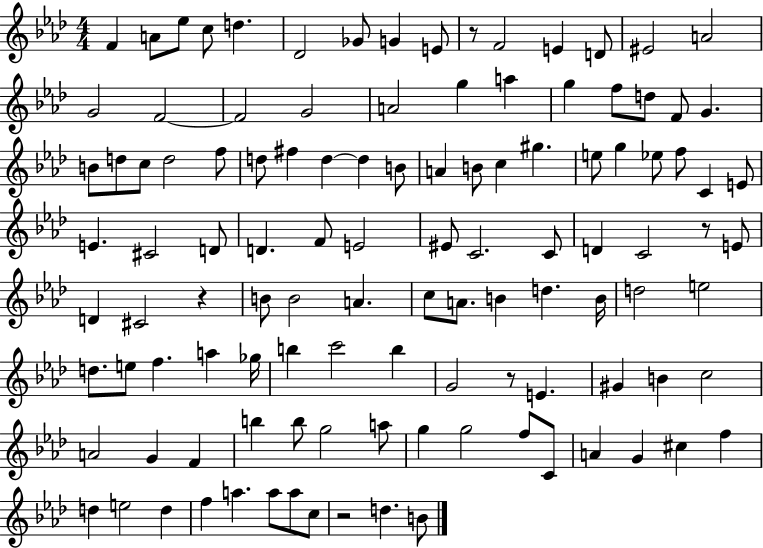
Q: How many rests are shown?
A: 5